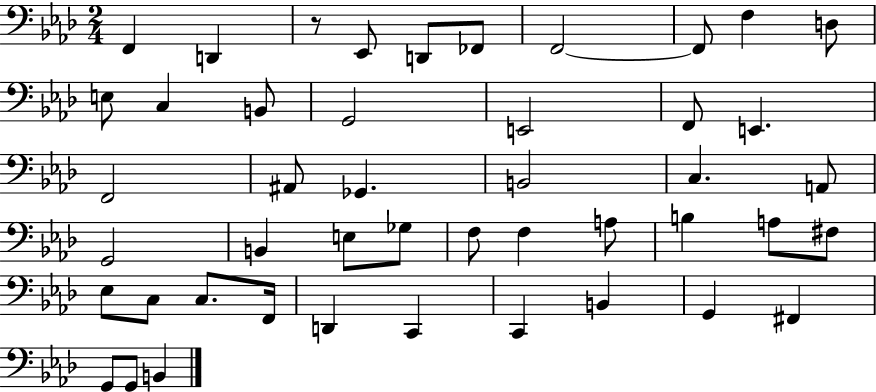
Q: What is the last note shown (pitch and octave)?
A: B2